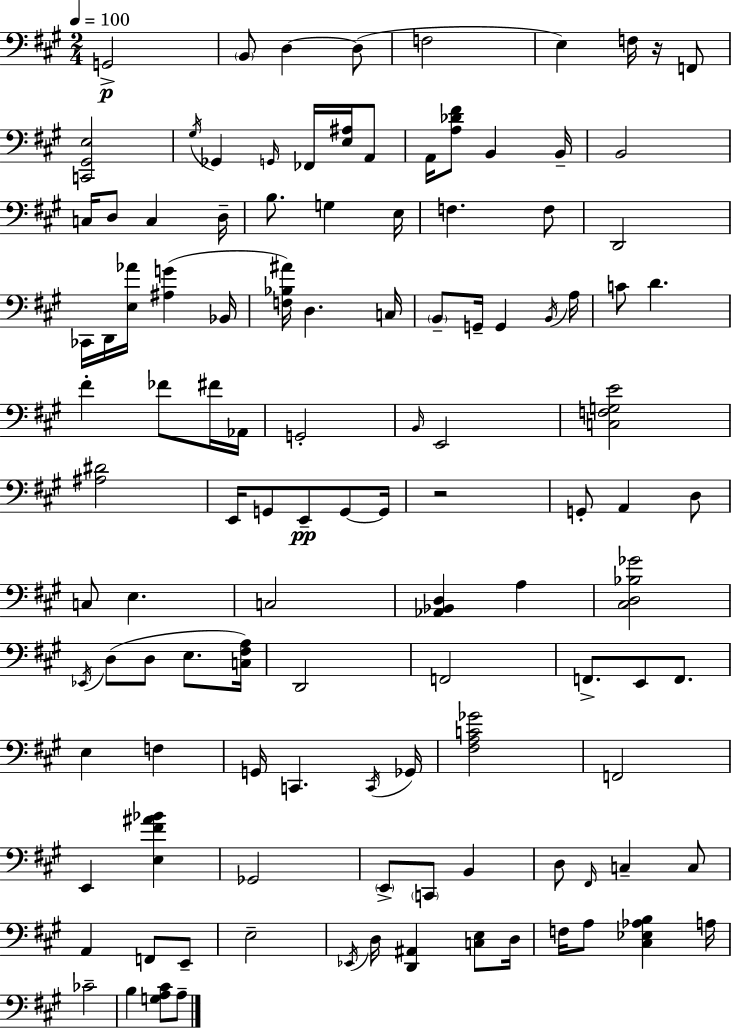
{
  \clef bass
  \numericTimeSignature
  \time 2/4
  \key a \major
  \tempo 4 = 100
  g,2->\p | \parenthesize b,8 d4~ d8( | f2 | e4) f16 r16 f,8 | \break <c, gis, e>2 | \acciaccatura { gis16 } ges,4 \grace { g,16 } fes,16 <e ais>16 a,8 | a,16 <a des' fis'>8 b,4 b,16-- | b,2 | \break c16 d8 c4 d16-- | b8. g4 e16 | f4. f8 | d,2 | \break ces,16 d,16 <e aes'>16 <ais g'>4( bes,16 | <f bes ais'>16) d4. c16 | \parenthesize b,8-- g,16-- g,4 \acciaccatura { b,16 } a16 | c'8 d'4. | \break fis'4-. fes'8 fis'16 aes,16 | g,2-. | \grace { b,16 } e,2 | <c f g e'>2 | \break <ais dis'>2 | e,16 g,8 e,8--\pp g,8~ g,16 | r2 | g,8-. a,4 d8 | \break c8 e4. | c2 | <aes, bes, d>4 a4 | <cis d bes ges'>2 | \break \acciaccatura { ees,16 }( d8 d8 e8. <c fis a>16) | d,2 | f,2 | f,8.-> e,8 f,8. | \break e4 f4 | g,16 c,4. \acciaccatura { c,16 } ges,16 | <fis a c' ges'>2 | f,2 | \break e,4 <e fis' ais' bes'>4 | ges,2 | \parenthesize e,8-> \parenthesize c,8 b,4 | d8 \grace { fis,16 } c4-- c8 | \break a,4 f,8 e,8-- | e2-- | \acciaccatura { ees,16 } d16 <d, ais,>4 <c e>8 d16 | f16 a8 <cis ees aes b>4 a16 | \break ces'2-- | b4 <g a cis'>8 a8-- | \bar "|."
}